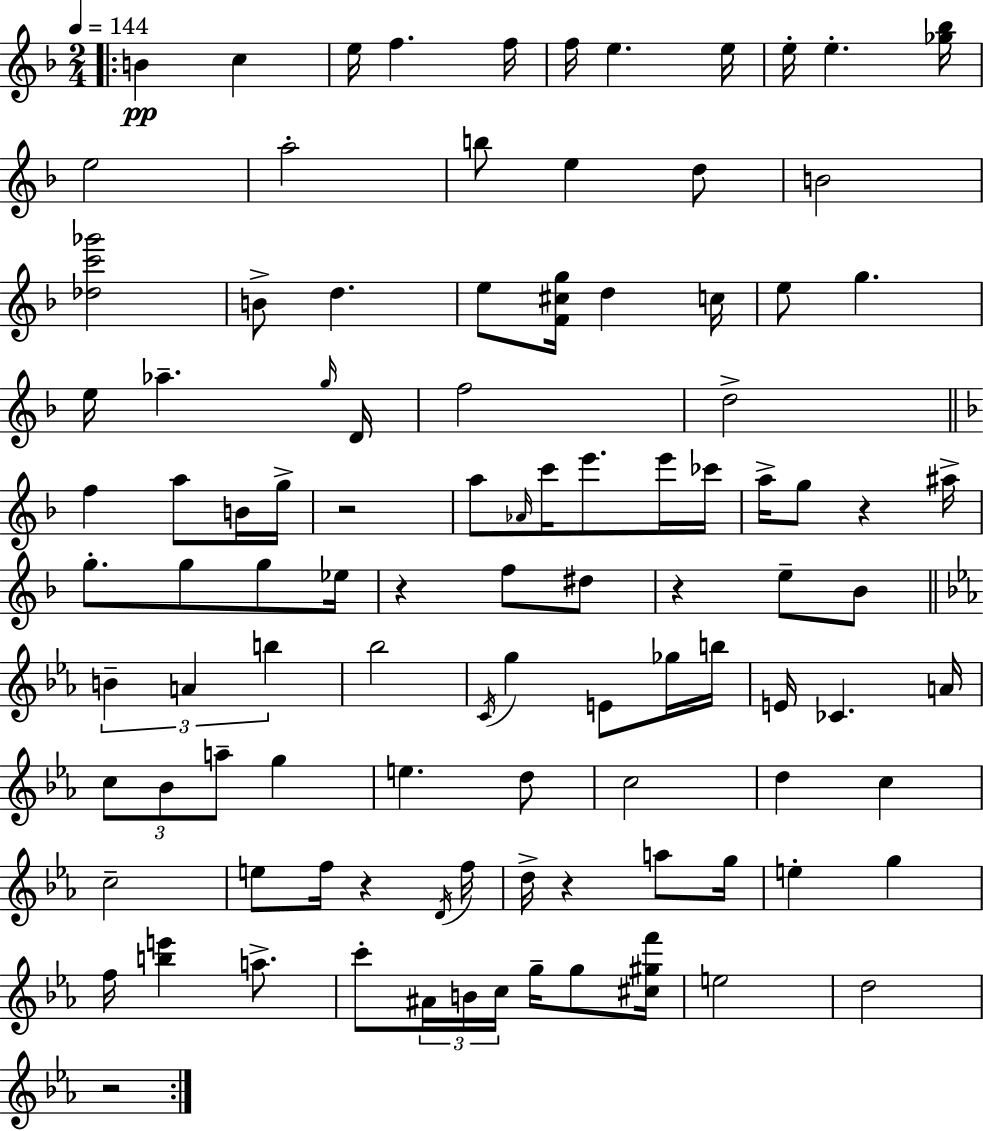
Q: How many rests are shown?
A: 7